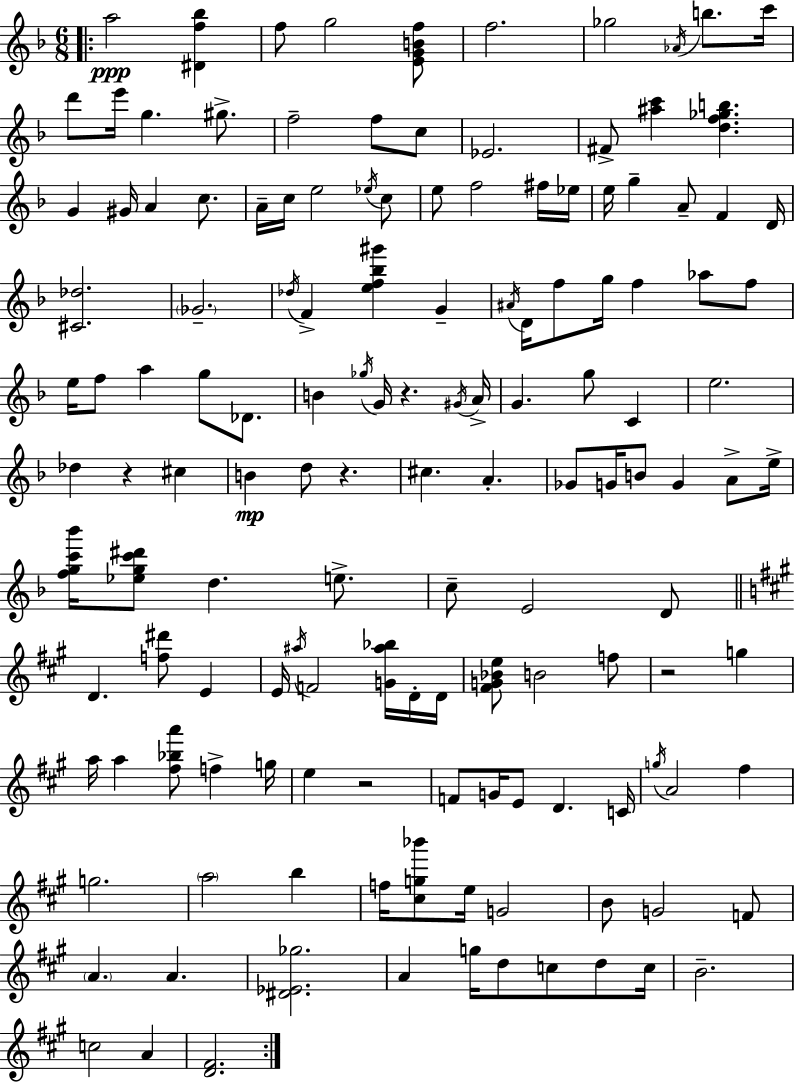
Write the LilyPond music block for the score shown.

{
  \clef treble
  \numericTimeSignature
  \time 6/8
  \key f \major
  \repeat volta 2 { \bar ".|:" a''2\ppp <dis' f'' bes''>4 | f''8 g''2 <e' g' b' f''>8 | f''2. | ges''2 \acciaccatura { aes'16 } b''8. c'''16 | \break d'''8 e'''16 g''4. gis''8.-> | f''2-- f''8 c''8 | ees'2. | fis'8-> <ais'' c'''>4 <d'' f'' ges'' b''>4. | \break g'4 gis'16 a'4 c''8. | a'16-- c''16 e''2 \acciaccatura { ees''16 } c''8 | e''8 f''2 fis''16 ees''16 | e''16 g''4-- a'8-- f'4 d'16 | \break <cis' des''>2. | \parenthesize ges'2.-- | \acciaccatura { des''16 } f'4-> <e'' f'' bes'' gis'''>4 g'4-- | \acciaccatura { ais'16 } d'16 f''8 g''16 f''4 aes''8 f''8 | \break e''16 f''8 a''4 g''8 des'8. | b'4 \acciaccatura { ges''16 } g'16 r4. \acciaccatura { gis'16 } a'16-> | g'4. g''8 c'4 | e''2. | \break des''4 r4 cis''4 | b'4\mp d''8 r4. | cis''4. a'4.-. | ges'8 g'16 b'8 g'4 a'8-> e''16-> | \break <f'' g'' c''' bes'''>16 <ees'' g'' c''' dis'''>8 d''4. e''8.-> | c''8-- e'2 d'8 | \bar "||" \break \key a \major d'4. <f'' dis'''>8 e'4 | e'16 \acciaccatura { ais''16 } f'2 <g' ais'' bes''>16 d'16-. d'16 | <fis' g' bes' e''>8 b'2 f''8 | r2 g''4 | \break a''16 a''4 <fis'' bes'' a'''>8 f''4-> g''16 | e''4 r2 | f'8 g'16 e'8 d'4. c'16 | \acciaccatura { g''16 } a'2 fis''4 | \break g''2. | \parenthesize a''2 b''4 | f''16 <cis'' g'' bes'''>8 e''16 g'2 | b'8 g'2 f'8 | \break \parenthesize a'4. a'4. | <dis' ees' ges''>2. | a'4 g''16 d''8 c''8 d''8 c''16 | b'2.-- | \break c''2 a'4 | <d' fis'>2. | }
}